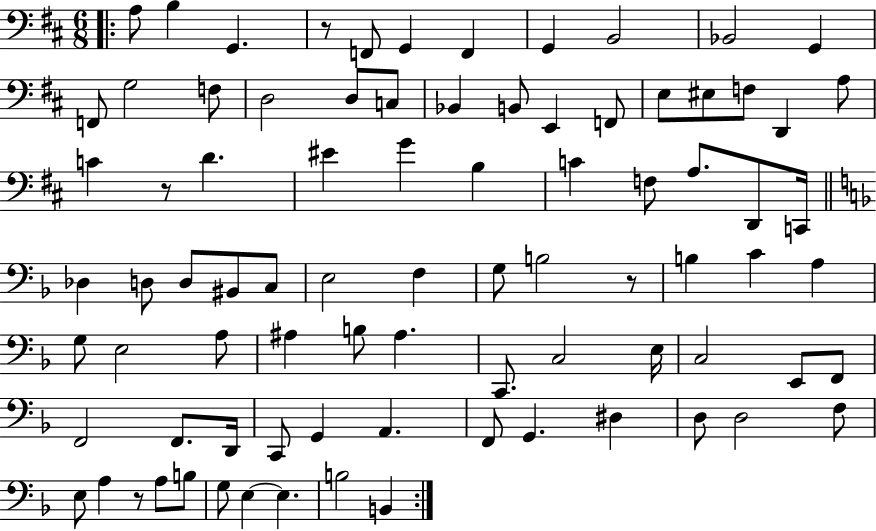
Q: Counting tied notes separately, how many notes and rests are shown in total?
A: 84